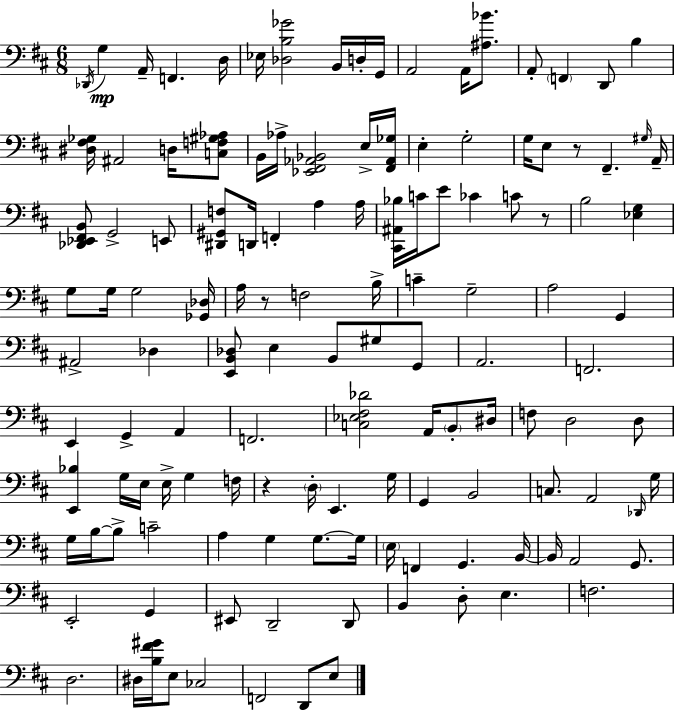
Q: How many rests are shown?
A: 4